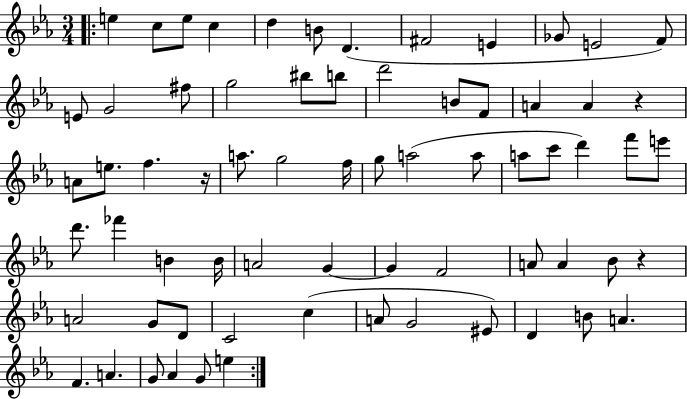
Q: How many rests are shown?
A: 3